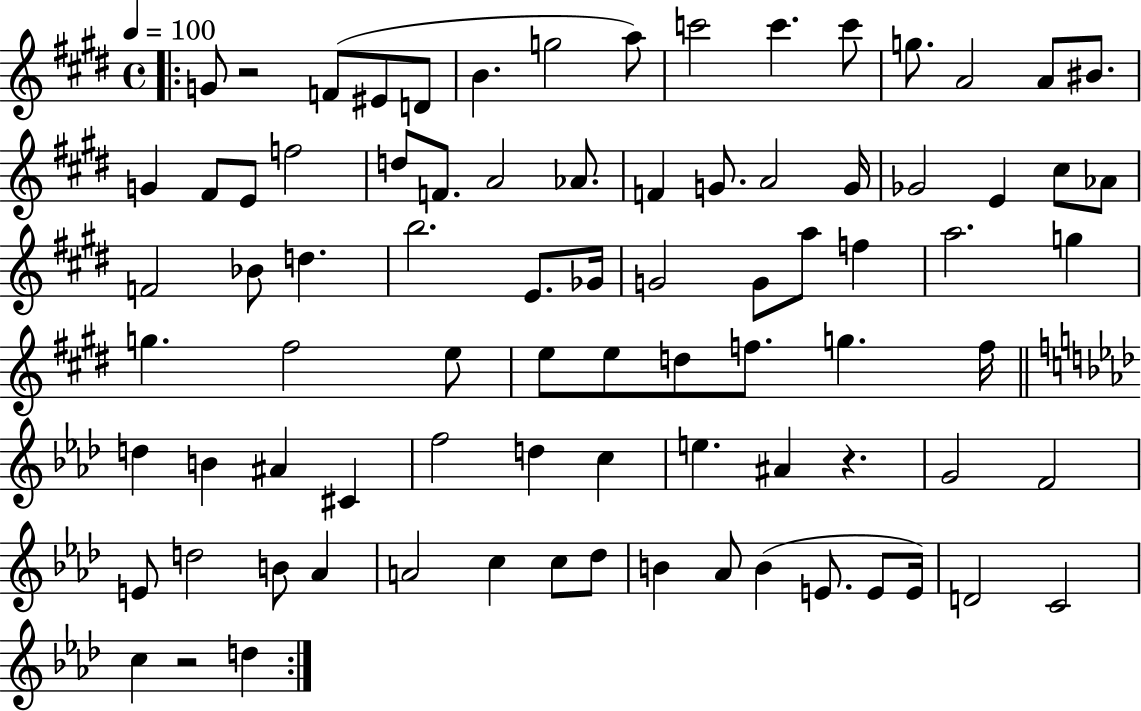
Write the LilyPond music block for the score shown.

{
  \clef treble
  \time 4/4
  \defaultTimeSignature
  \key e \major
  \tempo 4 = 100
  \repeat volta 2 { \bar ".|:" g'8 r2 f'8( eis'8 d'8 | b'4. g''2 a''8) | c'''2 c'''4. c'''8 | g''8. a'2 a'8 bis'8. | \break g'4 fis'8 e'8 f''2 | d''8 f'8. a'2 aes'8. | f'4 g'8. a'2 g'16 | ges'2 e'4 cis''8 aes'8 | \break f'2 bes'8 d''4. | b''2. e'8. ges'16 | g'2 g'8 a''8 f''4 | a''2. g''4 | \break g''4. fis''2 e''8 | e''8 e''8 d''8 f''8. g''4. f''16 | \bar "||" \break \key aes \major d''4 b'4 ais'4 cis'4 | f''2 d''4 c''4 | e''4. ais'4 r4. | g'2 f'2 | \break e'8 d''2 b'8 aes'4 | a'2 c''4 c''8 des''8 | b'4 aes'8 b'4( e'8. e'8 e'16) | d'2 c'2 | \break c''4 r2 d''4 | }
}